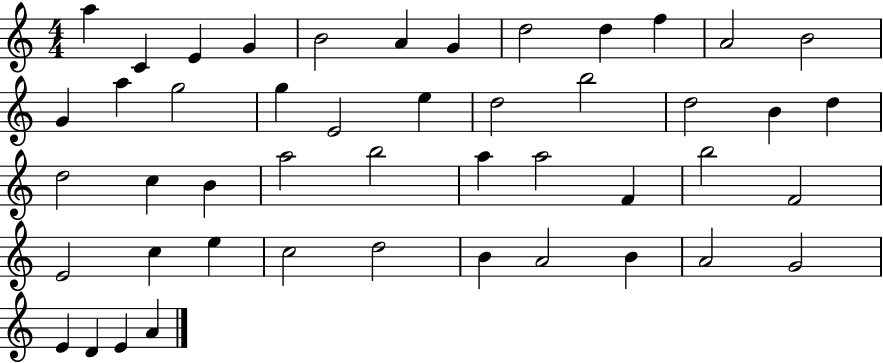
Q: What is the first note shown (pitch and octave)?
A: A5